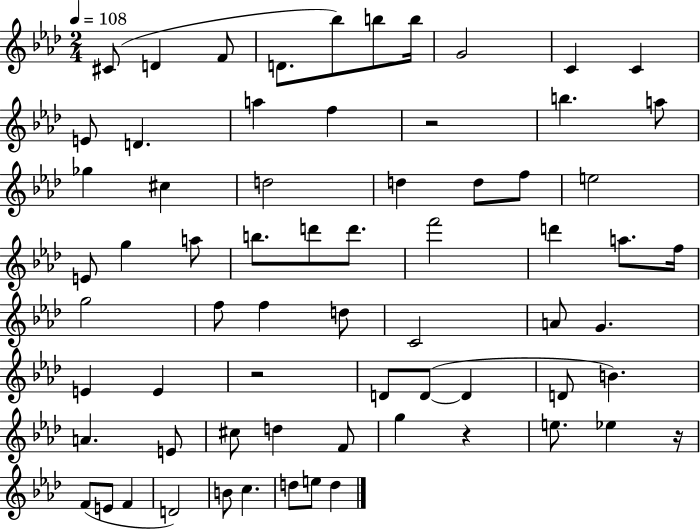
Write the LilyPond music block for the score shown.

{
  \clef treble
  \numericTimeSignature
  \time 2/4
  \key aes \major
  \tempo 4 = 108
  cis'8( d'4 f'8 | d'8. bes''8) b''8 b''16 | g'2 | c'4 c'4 | \break e'8 d'4. | a''4 f''4 | r2 | b''4. a''8 | \break ges''4 cis''4 | d''2 | d''4 d''8 f''8 | e''2 | \break e'8 g''4 a''8 | b''8. d'''8 d'''8. | f'''2 | d'''4 a''8. f''16 | \break g''2 | f''8 f''4 d''8 | c'2 | a'8 g'4. | \break e'4 e'4 | r2 | d'8 d'8~( d'4 | d'8 b'4.) | \break a'4. e'8 | cis''8 d''4 f'8 | g''4 r4 | e''8. ees''4 r16 | \break f'8( e'8 f'4 | d'2) | b'8 c''4. | d''8 e''8 d''4 | \break \bar "|."
}